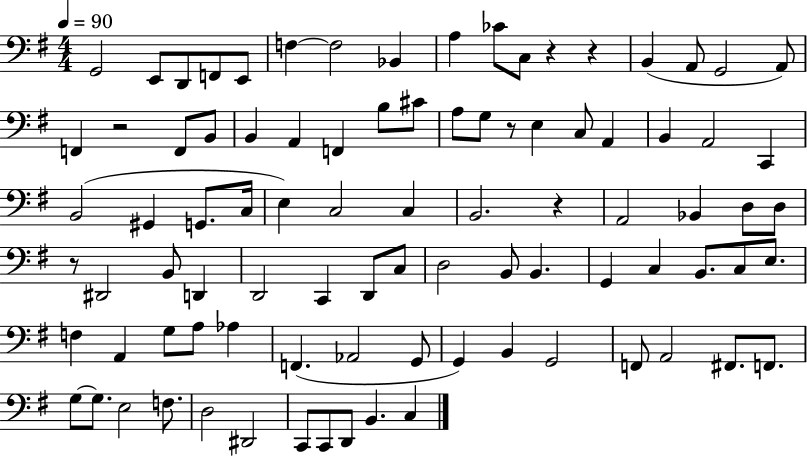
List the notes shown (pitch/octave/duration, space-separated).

G2/h E2/e D2/e F2/e E2/e F3/q F3/h Bb2/q A3/q Cb4/e C3/e R/q R/q B2/q A2/e G2/h A2/e F2/q R/h F2/e B2/e B2/q A2/q F2/q B3/e C#4/e A3/e G3/e R/e E3/q C3/e A2/q B2/q A2/h C2/q B2/h G#2/q G2/e. C3/s E3/q C3/h C3/q B2/h. R/q A2/h Bb2/q D3/e D3/e R/e D#2/h B2/e D2/q D2/h C2/q D2/e C3/e D3/h B2/e B2/q. G2/q C3/q B2/e. C3/e E3/e. F3/q A2/q G3/e A3/e Ab3/q F2/q. Ab2/h G2/e G2/q B2/q G2/h F2/e A2/h F#2/e. F2/e. G3/e G3/e. E3/h F3/e. D3/h D#2/h C2/e C2/e D2/e B2/q. C3/q